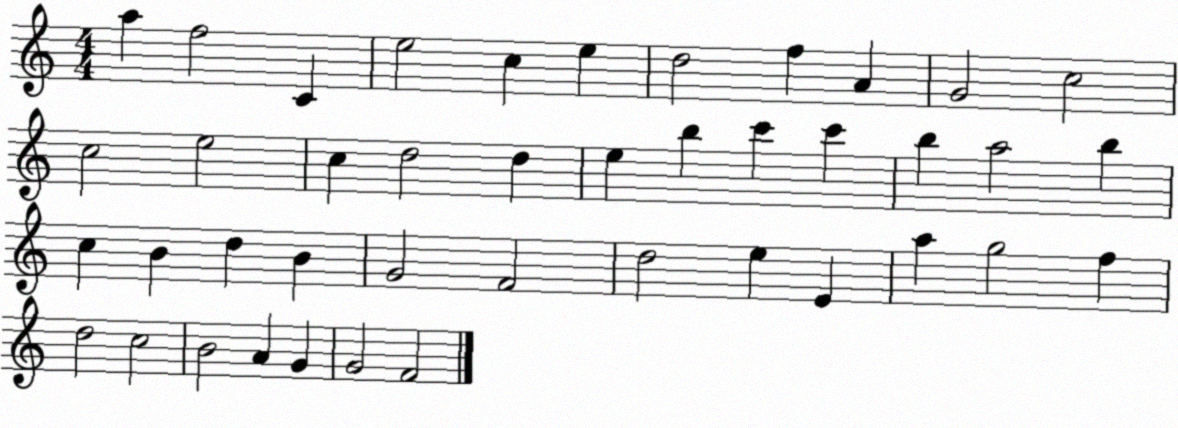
X:1
T:
M:4/4
L:1/8
K:C
a2 f4 C2 | e4 c2 e2 | d4 f2 A2 | G4 c4 |
c4 e4 | c2 d4 d2 | e2 b2 c'2 c'2 | b2 a4 b2 |
c2 B2 d2 B2 | G4 F4 | d4 e2 E2 | a2 g4 f2 |
d4 c4 | B4 A2 G2 | G4 F4 |]